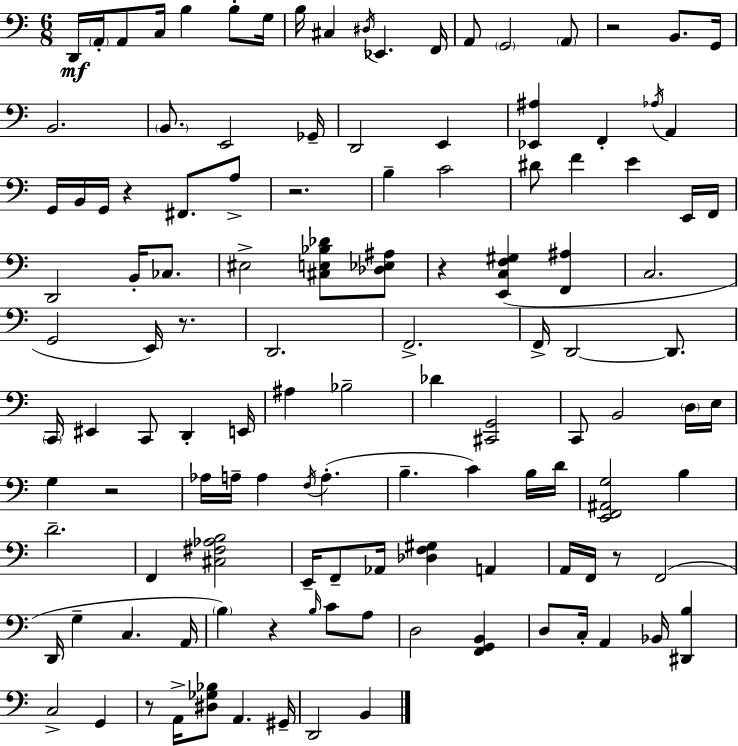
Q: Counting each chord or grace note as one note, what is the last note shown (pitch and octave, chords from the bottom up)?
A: B2